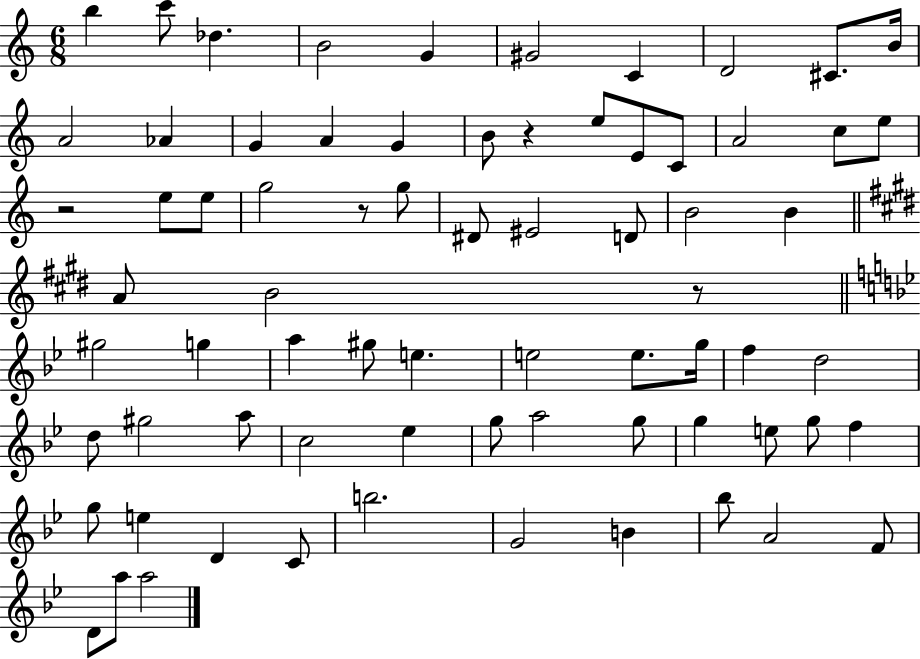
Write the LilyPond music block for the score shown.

{
  \clef treble
  \numericTimeSignature
  \time 6/8
  \key c \major
  b''4 c'''8 des''4. | b'2 g'4 | gis'2 c'4 | d'2 cis'8. b'16 | \break a'2 aes'4 | g'4 a'4 g'4 | b'8 r4 e''8 e'8 c'8 | a'2 c''8 e''8 | \break r2 e''8 e''8 | g''2 r8 g''8 | dis'8 eis'2 d'8 | b'2 b'4 | \break \bar "||" \break \key e \major a'8 b'2 r8 | \bar "||" \break \key g \minor gis''2 g''4 | a''4 gis''8 e''4. | e''2 e''8. g''16 | f''4 d''2 | \break d''8 gis''2 a''8 | c''2 ees''4 | g''8 a''2 g''8 | g''4 e''8 g''8 f''4 | \break g''8 e''4 d'4 c'8 | b''2. | g'2 b'4 | bes''8 a'2 f'8 | \break d'8 a''8 a''2 | \bar "|."
}